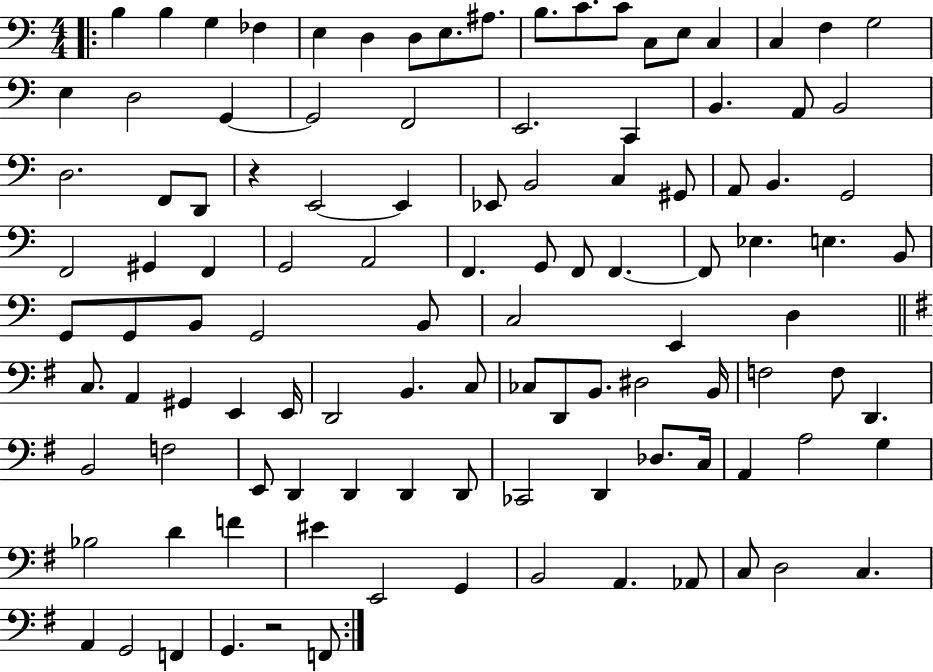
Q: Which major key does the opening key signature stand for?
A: C major